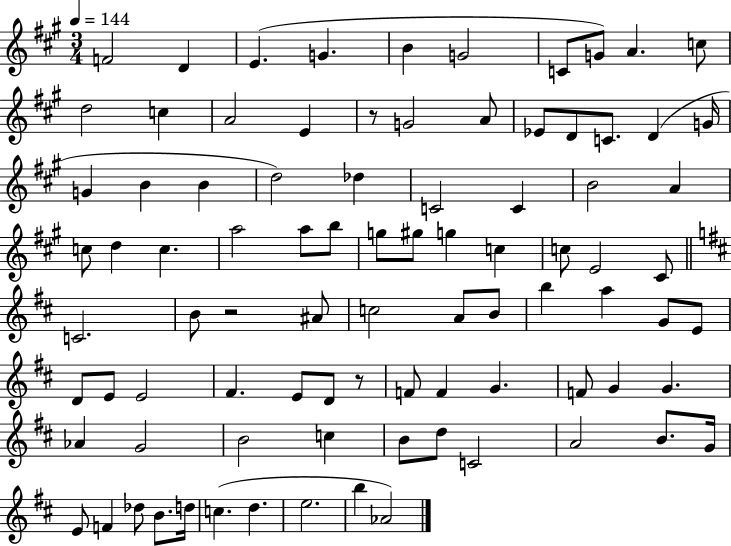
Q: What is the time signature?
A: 3/4